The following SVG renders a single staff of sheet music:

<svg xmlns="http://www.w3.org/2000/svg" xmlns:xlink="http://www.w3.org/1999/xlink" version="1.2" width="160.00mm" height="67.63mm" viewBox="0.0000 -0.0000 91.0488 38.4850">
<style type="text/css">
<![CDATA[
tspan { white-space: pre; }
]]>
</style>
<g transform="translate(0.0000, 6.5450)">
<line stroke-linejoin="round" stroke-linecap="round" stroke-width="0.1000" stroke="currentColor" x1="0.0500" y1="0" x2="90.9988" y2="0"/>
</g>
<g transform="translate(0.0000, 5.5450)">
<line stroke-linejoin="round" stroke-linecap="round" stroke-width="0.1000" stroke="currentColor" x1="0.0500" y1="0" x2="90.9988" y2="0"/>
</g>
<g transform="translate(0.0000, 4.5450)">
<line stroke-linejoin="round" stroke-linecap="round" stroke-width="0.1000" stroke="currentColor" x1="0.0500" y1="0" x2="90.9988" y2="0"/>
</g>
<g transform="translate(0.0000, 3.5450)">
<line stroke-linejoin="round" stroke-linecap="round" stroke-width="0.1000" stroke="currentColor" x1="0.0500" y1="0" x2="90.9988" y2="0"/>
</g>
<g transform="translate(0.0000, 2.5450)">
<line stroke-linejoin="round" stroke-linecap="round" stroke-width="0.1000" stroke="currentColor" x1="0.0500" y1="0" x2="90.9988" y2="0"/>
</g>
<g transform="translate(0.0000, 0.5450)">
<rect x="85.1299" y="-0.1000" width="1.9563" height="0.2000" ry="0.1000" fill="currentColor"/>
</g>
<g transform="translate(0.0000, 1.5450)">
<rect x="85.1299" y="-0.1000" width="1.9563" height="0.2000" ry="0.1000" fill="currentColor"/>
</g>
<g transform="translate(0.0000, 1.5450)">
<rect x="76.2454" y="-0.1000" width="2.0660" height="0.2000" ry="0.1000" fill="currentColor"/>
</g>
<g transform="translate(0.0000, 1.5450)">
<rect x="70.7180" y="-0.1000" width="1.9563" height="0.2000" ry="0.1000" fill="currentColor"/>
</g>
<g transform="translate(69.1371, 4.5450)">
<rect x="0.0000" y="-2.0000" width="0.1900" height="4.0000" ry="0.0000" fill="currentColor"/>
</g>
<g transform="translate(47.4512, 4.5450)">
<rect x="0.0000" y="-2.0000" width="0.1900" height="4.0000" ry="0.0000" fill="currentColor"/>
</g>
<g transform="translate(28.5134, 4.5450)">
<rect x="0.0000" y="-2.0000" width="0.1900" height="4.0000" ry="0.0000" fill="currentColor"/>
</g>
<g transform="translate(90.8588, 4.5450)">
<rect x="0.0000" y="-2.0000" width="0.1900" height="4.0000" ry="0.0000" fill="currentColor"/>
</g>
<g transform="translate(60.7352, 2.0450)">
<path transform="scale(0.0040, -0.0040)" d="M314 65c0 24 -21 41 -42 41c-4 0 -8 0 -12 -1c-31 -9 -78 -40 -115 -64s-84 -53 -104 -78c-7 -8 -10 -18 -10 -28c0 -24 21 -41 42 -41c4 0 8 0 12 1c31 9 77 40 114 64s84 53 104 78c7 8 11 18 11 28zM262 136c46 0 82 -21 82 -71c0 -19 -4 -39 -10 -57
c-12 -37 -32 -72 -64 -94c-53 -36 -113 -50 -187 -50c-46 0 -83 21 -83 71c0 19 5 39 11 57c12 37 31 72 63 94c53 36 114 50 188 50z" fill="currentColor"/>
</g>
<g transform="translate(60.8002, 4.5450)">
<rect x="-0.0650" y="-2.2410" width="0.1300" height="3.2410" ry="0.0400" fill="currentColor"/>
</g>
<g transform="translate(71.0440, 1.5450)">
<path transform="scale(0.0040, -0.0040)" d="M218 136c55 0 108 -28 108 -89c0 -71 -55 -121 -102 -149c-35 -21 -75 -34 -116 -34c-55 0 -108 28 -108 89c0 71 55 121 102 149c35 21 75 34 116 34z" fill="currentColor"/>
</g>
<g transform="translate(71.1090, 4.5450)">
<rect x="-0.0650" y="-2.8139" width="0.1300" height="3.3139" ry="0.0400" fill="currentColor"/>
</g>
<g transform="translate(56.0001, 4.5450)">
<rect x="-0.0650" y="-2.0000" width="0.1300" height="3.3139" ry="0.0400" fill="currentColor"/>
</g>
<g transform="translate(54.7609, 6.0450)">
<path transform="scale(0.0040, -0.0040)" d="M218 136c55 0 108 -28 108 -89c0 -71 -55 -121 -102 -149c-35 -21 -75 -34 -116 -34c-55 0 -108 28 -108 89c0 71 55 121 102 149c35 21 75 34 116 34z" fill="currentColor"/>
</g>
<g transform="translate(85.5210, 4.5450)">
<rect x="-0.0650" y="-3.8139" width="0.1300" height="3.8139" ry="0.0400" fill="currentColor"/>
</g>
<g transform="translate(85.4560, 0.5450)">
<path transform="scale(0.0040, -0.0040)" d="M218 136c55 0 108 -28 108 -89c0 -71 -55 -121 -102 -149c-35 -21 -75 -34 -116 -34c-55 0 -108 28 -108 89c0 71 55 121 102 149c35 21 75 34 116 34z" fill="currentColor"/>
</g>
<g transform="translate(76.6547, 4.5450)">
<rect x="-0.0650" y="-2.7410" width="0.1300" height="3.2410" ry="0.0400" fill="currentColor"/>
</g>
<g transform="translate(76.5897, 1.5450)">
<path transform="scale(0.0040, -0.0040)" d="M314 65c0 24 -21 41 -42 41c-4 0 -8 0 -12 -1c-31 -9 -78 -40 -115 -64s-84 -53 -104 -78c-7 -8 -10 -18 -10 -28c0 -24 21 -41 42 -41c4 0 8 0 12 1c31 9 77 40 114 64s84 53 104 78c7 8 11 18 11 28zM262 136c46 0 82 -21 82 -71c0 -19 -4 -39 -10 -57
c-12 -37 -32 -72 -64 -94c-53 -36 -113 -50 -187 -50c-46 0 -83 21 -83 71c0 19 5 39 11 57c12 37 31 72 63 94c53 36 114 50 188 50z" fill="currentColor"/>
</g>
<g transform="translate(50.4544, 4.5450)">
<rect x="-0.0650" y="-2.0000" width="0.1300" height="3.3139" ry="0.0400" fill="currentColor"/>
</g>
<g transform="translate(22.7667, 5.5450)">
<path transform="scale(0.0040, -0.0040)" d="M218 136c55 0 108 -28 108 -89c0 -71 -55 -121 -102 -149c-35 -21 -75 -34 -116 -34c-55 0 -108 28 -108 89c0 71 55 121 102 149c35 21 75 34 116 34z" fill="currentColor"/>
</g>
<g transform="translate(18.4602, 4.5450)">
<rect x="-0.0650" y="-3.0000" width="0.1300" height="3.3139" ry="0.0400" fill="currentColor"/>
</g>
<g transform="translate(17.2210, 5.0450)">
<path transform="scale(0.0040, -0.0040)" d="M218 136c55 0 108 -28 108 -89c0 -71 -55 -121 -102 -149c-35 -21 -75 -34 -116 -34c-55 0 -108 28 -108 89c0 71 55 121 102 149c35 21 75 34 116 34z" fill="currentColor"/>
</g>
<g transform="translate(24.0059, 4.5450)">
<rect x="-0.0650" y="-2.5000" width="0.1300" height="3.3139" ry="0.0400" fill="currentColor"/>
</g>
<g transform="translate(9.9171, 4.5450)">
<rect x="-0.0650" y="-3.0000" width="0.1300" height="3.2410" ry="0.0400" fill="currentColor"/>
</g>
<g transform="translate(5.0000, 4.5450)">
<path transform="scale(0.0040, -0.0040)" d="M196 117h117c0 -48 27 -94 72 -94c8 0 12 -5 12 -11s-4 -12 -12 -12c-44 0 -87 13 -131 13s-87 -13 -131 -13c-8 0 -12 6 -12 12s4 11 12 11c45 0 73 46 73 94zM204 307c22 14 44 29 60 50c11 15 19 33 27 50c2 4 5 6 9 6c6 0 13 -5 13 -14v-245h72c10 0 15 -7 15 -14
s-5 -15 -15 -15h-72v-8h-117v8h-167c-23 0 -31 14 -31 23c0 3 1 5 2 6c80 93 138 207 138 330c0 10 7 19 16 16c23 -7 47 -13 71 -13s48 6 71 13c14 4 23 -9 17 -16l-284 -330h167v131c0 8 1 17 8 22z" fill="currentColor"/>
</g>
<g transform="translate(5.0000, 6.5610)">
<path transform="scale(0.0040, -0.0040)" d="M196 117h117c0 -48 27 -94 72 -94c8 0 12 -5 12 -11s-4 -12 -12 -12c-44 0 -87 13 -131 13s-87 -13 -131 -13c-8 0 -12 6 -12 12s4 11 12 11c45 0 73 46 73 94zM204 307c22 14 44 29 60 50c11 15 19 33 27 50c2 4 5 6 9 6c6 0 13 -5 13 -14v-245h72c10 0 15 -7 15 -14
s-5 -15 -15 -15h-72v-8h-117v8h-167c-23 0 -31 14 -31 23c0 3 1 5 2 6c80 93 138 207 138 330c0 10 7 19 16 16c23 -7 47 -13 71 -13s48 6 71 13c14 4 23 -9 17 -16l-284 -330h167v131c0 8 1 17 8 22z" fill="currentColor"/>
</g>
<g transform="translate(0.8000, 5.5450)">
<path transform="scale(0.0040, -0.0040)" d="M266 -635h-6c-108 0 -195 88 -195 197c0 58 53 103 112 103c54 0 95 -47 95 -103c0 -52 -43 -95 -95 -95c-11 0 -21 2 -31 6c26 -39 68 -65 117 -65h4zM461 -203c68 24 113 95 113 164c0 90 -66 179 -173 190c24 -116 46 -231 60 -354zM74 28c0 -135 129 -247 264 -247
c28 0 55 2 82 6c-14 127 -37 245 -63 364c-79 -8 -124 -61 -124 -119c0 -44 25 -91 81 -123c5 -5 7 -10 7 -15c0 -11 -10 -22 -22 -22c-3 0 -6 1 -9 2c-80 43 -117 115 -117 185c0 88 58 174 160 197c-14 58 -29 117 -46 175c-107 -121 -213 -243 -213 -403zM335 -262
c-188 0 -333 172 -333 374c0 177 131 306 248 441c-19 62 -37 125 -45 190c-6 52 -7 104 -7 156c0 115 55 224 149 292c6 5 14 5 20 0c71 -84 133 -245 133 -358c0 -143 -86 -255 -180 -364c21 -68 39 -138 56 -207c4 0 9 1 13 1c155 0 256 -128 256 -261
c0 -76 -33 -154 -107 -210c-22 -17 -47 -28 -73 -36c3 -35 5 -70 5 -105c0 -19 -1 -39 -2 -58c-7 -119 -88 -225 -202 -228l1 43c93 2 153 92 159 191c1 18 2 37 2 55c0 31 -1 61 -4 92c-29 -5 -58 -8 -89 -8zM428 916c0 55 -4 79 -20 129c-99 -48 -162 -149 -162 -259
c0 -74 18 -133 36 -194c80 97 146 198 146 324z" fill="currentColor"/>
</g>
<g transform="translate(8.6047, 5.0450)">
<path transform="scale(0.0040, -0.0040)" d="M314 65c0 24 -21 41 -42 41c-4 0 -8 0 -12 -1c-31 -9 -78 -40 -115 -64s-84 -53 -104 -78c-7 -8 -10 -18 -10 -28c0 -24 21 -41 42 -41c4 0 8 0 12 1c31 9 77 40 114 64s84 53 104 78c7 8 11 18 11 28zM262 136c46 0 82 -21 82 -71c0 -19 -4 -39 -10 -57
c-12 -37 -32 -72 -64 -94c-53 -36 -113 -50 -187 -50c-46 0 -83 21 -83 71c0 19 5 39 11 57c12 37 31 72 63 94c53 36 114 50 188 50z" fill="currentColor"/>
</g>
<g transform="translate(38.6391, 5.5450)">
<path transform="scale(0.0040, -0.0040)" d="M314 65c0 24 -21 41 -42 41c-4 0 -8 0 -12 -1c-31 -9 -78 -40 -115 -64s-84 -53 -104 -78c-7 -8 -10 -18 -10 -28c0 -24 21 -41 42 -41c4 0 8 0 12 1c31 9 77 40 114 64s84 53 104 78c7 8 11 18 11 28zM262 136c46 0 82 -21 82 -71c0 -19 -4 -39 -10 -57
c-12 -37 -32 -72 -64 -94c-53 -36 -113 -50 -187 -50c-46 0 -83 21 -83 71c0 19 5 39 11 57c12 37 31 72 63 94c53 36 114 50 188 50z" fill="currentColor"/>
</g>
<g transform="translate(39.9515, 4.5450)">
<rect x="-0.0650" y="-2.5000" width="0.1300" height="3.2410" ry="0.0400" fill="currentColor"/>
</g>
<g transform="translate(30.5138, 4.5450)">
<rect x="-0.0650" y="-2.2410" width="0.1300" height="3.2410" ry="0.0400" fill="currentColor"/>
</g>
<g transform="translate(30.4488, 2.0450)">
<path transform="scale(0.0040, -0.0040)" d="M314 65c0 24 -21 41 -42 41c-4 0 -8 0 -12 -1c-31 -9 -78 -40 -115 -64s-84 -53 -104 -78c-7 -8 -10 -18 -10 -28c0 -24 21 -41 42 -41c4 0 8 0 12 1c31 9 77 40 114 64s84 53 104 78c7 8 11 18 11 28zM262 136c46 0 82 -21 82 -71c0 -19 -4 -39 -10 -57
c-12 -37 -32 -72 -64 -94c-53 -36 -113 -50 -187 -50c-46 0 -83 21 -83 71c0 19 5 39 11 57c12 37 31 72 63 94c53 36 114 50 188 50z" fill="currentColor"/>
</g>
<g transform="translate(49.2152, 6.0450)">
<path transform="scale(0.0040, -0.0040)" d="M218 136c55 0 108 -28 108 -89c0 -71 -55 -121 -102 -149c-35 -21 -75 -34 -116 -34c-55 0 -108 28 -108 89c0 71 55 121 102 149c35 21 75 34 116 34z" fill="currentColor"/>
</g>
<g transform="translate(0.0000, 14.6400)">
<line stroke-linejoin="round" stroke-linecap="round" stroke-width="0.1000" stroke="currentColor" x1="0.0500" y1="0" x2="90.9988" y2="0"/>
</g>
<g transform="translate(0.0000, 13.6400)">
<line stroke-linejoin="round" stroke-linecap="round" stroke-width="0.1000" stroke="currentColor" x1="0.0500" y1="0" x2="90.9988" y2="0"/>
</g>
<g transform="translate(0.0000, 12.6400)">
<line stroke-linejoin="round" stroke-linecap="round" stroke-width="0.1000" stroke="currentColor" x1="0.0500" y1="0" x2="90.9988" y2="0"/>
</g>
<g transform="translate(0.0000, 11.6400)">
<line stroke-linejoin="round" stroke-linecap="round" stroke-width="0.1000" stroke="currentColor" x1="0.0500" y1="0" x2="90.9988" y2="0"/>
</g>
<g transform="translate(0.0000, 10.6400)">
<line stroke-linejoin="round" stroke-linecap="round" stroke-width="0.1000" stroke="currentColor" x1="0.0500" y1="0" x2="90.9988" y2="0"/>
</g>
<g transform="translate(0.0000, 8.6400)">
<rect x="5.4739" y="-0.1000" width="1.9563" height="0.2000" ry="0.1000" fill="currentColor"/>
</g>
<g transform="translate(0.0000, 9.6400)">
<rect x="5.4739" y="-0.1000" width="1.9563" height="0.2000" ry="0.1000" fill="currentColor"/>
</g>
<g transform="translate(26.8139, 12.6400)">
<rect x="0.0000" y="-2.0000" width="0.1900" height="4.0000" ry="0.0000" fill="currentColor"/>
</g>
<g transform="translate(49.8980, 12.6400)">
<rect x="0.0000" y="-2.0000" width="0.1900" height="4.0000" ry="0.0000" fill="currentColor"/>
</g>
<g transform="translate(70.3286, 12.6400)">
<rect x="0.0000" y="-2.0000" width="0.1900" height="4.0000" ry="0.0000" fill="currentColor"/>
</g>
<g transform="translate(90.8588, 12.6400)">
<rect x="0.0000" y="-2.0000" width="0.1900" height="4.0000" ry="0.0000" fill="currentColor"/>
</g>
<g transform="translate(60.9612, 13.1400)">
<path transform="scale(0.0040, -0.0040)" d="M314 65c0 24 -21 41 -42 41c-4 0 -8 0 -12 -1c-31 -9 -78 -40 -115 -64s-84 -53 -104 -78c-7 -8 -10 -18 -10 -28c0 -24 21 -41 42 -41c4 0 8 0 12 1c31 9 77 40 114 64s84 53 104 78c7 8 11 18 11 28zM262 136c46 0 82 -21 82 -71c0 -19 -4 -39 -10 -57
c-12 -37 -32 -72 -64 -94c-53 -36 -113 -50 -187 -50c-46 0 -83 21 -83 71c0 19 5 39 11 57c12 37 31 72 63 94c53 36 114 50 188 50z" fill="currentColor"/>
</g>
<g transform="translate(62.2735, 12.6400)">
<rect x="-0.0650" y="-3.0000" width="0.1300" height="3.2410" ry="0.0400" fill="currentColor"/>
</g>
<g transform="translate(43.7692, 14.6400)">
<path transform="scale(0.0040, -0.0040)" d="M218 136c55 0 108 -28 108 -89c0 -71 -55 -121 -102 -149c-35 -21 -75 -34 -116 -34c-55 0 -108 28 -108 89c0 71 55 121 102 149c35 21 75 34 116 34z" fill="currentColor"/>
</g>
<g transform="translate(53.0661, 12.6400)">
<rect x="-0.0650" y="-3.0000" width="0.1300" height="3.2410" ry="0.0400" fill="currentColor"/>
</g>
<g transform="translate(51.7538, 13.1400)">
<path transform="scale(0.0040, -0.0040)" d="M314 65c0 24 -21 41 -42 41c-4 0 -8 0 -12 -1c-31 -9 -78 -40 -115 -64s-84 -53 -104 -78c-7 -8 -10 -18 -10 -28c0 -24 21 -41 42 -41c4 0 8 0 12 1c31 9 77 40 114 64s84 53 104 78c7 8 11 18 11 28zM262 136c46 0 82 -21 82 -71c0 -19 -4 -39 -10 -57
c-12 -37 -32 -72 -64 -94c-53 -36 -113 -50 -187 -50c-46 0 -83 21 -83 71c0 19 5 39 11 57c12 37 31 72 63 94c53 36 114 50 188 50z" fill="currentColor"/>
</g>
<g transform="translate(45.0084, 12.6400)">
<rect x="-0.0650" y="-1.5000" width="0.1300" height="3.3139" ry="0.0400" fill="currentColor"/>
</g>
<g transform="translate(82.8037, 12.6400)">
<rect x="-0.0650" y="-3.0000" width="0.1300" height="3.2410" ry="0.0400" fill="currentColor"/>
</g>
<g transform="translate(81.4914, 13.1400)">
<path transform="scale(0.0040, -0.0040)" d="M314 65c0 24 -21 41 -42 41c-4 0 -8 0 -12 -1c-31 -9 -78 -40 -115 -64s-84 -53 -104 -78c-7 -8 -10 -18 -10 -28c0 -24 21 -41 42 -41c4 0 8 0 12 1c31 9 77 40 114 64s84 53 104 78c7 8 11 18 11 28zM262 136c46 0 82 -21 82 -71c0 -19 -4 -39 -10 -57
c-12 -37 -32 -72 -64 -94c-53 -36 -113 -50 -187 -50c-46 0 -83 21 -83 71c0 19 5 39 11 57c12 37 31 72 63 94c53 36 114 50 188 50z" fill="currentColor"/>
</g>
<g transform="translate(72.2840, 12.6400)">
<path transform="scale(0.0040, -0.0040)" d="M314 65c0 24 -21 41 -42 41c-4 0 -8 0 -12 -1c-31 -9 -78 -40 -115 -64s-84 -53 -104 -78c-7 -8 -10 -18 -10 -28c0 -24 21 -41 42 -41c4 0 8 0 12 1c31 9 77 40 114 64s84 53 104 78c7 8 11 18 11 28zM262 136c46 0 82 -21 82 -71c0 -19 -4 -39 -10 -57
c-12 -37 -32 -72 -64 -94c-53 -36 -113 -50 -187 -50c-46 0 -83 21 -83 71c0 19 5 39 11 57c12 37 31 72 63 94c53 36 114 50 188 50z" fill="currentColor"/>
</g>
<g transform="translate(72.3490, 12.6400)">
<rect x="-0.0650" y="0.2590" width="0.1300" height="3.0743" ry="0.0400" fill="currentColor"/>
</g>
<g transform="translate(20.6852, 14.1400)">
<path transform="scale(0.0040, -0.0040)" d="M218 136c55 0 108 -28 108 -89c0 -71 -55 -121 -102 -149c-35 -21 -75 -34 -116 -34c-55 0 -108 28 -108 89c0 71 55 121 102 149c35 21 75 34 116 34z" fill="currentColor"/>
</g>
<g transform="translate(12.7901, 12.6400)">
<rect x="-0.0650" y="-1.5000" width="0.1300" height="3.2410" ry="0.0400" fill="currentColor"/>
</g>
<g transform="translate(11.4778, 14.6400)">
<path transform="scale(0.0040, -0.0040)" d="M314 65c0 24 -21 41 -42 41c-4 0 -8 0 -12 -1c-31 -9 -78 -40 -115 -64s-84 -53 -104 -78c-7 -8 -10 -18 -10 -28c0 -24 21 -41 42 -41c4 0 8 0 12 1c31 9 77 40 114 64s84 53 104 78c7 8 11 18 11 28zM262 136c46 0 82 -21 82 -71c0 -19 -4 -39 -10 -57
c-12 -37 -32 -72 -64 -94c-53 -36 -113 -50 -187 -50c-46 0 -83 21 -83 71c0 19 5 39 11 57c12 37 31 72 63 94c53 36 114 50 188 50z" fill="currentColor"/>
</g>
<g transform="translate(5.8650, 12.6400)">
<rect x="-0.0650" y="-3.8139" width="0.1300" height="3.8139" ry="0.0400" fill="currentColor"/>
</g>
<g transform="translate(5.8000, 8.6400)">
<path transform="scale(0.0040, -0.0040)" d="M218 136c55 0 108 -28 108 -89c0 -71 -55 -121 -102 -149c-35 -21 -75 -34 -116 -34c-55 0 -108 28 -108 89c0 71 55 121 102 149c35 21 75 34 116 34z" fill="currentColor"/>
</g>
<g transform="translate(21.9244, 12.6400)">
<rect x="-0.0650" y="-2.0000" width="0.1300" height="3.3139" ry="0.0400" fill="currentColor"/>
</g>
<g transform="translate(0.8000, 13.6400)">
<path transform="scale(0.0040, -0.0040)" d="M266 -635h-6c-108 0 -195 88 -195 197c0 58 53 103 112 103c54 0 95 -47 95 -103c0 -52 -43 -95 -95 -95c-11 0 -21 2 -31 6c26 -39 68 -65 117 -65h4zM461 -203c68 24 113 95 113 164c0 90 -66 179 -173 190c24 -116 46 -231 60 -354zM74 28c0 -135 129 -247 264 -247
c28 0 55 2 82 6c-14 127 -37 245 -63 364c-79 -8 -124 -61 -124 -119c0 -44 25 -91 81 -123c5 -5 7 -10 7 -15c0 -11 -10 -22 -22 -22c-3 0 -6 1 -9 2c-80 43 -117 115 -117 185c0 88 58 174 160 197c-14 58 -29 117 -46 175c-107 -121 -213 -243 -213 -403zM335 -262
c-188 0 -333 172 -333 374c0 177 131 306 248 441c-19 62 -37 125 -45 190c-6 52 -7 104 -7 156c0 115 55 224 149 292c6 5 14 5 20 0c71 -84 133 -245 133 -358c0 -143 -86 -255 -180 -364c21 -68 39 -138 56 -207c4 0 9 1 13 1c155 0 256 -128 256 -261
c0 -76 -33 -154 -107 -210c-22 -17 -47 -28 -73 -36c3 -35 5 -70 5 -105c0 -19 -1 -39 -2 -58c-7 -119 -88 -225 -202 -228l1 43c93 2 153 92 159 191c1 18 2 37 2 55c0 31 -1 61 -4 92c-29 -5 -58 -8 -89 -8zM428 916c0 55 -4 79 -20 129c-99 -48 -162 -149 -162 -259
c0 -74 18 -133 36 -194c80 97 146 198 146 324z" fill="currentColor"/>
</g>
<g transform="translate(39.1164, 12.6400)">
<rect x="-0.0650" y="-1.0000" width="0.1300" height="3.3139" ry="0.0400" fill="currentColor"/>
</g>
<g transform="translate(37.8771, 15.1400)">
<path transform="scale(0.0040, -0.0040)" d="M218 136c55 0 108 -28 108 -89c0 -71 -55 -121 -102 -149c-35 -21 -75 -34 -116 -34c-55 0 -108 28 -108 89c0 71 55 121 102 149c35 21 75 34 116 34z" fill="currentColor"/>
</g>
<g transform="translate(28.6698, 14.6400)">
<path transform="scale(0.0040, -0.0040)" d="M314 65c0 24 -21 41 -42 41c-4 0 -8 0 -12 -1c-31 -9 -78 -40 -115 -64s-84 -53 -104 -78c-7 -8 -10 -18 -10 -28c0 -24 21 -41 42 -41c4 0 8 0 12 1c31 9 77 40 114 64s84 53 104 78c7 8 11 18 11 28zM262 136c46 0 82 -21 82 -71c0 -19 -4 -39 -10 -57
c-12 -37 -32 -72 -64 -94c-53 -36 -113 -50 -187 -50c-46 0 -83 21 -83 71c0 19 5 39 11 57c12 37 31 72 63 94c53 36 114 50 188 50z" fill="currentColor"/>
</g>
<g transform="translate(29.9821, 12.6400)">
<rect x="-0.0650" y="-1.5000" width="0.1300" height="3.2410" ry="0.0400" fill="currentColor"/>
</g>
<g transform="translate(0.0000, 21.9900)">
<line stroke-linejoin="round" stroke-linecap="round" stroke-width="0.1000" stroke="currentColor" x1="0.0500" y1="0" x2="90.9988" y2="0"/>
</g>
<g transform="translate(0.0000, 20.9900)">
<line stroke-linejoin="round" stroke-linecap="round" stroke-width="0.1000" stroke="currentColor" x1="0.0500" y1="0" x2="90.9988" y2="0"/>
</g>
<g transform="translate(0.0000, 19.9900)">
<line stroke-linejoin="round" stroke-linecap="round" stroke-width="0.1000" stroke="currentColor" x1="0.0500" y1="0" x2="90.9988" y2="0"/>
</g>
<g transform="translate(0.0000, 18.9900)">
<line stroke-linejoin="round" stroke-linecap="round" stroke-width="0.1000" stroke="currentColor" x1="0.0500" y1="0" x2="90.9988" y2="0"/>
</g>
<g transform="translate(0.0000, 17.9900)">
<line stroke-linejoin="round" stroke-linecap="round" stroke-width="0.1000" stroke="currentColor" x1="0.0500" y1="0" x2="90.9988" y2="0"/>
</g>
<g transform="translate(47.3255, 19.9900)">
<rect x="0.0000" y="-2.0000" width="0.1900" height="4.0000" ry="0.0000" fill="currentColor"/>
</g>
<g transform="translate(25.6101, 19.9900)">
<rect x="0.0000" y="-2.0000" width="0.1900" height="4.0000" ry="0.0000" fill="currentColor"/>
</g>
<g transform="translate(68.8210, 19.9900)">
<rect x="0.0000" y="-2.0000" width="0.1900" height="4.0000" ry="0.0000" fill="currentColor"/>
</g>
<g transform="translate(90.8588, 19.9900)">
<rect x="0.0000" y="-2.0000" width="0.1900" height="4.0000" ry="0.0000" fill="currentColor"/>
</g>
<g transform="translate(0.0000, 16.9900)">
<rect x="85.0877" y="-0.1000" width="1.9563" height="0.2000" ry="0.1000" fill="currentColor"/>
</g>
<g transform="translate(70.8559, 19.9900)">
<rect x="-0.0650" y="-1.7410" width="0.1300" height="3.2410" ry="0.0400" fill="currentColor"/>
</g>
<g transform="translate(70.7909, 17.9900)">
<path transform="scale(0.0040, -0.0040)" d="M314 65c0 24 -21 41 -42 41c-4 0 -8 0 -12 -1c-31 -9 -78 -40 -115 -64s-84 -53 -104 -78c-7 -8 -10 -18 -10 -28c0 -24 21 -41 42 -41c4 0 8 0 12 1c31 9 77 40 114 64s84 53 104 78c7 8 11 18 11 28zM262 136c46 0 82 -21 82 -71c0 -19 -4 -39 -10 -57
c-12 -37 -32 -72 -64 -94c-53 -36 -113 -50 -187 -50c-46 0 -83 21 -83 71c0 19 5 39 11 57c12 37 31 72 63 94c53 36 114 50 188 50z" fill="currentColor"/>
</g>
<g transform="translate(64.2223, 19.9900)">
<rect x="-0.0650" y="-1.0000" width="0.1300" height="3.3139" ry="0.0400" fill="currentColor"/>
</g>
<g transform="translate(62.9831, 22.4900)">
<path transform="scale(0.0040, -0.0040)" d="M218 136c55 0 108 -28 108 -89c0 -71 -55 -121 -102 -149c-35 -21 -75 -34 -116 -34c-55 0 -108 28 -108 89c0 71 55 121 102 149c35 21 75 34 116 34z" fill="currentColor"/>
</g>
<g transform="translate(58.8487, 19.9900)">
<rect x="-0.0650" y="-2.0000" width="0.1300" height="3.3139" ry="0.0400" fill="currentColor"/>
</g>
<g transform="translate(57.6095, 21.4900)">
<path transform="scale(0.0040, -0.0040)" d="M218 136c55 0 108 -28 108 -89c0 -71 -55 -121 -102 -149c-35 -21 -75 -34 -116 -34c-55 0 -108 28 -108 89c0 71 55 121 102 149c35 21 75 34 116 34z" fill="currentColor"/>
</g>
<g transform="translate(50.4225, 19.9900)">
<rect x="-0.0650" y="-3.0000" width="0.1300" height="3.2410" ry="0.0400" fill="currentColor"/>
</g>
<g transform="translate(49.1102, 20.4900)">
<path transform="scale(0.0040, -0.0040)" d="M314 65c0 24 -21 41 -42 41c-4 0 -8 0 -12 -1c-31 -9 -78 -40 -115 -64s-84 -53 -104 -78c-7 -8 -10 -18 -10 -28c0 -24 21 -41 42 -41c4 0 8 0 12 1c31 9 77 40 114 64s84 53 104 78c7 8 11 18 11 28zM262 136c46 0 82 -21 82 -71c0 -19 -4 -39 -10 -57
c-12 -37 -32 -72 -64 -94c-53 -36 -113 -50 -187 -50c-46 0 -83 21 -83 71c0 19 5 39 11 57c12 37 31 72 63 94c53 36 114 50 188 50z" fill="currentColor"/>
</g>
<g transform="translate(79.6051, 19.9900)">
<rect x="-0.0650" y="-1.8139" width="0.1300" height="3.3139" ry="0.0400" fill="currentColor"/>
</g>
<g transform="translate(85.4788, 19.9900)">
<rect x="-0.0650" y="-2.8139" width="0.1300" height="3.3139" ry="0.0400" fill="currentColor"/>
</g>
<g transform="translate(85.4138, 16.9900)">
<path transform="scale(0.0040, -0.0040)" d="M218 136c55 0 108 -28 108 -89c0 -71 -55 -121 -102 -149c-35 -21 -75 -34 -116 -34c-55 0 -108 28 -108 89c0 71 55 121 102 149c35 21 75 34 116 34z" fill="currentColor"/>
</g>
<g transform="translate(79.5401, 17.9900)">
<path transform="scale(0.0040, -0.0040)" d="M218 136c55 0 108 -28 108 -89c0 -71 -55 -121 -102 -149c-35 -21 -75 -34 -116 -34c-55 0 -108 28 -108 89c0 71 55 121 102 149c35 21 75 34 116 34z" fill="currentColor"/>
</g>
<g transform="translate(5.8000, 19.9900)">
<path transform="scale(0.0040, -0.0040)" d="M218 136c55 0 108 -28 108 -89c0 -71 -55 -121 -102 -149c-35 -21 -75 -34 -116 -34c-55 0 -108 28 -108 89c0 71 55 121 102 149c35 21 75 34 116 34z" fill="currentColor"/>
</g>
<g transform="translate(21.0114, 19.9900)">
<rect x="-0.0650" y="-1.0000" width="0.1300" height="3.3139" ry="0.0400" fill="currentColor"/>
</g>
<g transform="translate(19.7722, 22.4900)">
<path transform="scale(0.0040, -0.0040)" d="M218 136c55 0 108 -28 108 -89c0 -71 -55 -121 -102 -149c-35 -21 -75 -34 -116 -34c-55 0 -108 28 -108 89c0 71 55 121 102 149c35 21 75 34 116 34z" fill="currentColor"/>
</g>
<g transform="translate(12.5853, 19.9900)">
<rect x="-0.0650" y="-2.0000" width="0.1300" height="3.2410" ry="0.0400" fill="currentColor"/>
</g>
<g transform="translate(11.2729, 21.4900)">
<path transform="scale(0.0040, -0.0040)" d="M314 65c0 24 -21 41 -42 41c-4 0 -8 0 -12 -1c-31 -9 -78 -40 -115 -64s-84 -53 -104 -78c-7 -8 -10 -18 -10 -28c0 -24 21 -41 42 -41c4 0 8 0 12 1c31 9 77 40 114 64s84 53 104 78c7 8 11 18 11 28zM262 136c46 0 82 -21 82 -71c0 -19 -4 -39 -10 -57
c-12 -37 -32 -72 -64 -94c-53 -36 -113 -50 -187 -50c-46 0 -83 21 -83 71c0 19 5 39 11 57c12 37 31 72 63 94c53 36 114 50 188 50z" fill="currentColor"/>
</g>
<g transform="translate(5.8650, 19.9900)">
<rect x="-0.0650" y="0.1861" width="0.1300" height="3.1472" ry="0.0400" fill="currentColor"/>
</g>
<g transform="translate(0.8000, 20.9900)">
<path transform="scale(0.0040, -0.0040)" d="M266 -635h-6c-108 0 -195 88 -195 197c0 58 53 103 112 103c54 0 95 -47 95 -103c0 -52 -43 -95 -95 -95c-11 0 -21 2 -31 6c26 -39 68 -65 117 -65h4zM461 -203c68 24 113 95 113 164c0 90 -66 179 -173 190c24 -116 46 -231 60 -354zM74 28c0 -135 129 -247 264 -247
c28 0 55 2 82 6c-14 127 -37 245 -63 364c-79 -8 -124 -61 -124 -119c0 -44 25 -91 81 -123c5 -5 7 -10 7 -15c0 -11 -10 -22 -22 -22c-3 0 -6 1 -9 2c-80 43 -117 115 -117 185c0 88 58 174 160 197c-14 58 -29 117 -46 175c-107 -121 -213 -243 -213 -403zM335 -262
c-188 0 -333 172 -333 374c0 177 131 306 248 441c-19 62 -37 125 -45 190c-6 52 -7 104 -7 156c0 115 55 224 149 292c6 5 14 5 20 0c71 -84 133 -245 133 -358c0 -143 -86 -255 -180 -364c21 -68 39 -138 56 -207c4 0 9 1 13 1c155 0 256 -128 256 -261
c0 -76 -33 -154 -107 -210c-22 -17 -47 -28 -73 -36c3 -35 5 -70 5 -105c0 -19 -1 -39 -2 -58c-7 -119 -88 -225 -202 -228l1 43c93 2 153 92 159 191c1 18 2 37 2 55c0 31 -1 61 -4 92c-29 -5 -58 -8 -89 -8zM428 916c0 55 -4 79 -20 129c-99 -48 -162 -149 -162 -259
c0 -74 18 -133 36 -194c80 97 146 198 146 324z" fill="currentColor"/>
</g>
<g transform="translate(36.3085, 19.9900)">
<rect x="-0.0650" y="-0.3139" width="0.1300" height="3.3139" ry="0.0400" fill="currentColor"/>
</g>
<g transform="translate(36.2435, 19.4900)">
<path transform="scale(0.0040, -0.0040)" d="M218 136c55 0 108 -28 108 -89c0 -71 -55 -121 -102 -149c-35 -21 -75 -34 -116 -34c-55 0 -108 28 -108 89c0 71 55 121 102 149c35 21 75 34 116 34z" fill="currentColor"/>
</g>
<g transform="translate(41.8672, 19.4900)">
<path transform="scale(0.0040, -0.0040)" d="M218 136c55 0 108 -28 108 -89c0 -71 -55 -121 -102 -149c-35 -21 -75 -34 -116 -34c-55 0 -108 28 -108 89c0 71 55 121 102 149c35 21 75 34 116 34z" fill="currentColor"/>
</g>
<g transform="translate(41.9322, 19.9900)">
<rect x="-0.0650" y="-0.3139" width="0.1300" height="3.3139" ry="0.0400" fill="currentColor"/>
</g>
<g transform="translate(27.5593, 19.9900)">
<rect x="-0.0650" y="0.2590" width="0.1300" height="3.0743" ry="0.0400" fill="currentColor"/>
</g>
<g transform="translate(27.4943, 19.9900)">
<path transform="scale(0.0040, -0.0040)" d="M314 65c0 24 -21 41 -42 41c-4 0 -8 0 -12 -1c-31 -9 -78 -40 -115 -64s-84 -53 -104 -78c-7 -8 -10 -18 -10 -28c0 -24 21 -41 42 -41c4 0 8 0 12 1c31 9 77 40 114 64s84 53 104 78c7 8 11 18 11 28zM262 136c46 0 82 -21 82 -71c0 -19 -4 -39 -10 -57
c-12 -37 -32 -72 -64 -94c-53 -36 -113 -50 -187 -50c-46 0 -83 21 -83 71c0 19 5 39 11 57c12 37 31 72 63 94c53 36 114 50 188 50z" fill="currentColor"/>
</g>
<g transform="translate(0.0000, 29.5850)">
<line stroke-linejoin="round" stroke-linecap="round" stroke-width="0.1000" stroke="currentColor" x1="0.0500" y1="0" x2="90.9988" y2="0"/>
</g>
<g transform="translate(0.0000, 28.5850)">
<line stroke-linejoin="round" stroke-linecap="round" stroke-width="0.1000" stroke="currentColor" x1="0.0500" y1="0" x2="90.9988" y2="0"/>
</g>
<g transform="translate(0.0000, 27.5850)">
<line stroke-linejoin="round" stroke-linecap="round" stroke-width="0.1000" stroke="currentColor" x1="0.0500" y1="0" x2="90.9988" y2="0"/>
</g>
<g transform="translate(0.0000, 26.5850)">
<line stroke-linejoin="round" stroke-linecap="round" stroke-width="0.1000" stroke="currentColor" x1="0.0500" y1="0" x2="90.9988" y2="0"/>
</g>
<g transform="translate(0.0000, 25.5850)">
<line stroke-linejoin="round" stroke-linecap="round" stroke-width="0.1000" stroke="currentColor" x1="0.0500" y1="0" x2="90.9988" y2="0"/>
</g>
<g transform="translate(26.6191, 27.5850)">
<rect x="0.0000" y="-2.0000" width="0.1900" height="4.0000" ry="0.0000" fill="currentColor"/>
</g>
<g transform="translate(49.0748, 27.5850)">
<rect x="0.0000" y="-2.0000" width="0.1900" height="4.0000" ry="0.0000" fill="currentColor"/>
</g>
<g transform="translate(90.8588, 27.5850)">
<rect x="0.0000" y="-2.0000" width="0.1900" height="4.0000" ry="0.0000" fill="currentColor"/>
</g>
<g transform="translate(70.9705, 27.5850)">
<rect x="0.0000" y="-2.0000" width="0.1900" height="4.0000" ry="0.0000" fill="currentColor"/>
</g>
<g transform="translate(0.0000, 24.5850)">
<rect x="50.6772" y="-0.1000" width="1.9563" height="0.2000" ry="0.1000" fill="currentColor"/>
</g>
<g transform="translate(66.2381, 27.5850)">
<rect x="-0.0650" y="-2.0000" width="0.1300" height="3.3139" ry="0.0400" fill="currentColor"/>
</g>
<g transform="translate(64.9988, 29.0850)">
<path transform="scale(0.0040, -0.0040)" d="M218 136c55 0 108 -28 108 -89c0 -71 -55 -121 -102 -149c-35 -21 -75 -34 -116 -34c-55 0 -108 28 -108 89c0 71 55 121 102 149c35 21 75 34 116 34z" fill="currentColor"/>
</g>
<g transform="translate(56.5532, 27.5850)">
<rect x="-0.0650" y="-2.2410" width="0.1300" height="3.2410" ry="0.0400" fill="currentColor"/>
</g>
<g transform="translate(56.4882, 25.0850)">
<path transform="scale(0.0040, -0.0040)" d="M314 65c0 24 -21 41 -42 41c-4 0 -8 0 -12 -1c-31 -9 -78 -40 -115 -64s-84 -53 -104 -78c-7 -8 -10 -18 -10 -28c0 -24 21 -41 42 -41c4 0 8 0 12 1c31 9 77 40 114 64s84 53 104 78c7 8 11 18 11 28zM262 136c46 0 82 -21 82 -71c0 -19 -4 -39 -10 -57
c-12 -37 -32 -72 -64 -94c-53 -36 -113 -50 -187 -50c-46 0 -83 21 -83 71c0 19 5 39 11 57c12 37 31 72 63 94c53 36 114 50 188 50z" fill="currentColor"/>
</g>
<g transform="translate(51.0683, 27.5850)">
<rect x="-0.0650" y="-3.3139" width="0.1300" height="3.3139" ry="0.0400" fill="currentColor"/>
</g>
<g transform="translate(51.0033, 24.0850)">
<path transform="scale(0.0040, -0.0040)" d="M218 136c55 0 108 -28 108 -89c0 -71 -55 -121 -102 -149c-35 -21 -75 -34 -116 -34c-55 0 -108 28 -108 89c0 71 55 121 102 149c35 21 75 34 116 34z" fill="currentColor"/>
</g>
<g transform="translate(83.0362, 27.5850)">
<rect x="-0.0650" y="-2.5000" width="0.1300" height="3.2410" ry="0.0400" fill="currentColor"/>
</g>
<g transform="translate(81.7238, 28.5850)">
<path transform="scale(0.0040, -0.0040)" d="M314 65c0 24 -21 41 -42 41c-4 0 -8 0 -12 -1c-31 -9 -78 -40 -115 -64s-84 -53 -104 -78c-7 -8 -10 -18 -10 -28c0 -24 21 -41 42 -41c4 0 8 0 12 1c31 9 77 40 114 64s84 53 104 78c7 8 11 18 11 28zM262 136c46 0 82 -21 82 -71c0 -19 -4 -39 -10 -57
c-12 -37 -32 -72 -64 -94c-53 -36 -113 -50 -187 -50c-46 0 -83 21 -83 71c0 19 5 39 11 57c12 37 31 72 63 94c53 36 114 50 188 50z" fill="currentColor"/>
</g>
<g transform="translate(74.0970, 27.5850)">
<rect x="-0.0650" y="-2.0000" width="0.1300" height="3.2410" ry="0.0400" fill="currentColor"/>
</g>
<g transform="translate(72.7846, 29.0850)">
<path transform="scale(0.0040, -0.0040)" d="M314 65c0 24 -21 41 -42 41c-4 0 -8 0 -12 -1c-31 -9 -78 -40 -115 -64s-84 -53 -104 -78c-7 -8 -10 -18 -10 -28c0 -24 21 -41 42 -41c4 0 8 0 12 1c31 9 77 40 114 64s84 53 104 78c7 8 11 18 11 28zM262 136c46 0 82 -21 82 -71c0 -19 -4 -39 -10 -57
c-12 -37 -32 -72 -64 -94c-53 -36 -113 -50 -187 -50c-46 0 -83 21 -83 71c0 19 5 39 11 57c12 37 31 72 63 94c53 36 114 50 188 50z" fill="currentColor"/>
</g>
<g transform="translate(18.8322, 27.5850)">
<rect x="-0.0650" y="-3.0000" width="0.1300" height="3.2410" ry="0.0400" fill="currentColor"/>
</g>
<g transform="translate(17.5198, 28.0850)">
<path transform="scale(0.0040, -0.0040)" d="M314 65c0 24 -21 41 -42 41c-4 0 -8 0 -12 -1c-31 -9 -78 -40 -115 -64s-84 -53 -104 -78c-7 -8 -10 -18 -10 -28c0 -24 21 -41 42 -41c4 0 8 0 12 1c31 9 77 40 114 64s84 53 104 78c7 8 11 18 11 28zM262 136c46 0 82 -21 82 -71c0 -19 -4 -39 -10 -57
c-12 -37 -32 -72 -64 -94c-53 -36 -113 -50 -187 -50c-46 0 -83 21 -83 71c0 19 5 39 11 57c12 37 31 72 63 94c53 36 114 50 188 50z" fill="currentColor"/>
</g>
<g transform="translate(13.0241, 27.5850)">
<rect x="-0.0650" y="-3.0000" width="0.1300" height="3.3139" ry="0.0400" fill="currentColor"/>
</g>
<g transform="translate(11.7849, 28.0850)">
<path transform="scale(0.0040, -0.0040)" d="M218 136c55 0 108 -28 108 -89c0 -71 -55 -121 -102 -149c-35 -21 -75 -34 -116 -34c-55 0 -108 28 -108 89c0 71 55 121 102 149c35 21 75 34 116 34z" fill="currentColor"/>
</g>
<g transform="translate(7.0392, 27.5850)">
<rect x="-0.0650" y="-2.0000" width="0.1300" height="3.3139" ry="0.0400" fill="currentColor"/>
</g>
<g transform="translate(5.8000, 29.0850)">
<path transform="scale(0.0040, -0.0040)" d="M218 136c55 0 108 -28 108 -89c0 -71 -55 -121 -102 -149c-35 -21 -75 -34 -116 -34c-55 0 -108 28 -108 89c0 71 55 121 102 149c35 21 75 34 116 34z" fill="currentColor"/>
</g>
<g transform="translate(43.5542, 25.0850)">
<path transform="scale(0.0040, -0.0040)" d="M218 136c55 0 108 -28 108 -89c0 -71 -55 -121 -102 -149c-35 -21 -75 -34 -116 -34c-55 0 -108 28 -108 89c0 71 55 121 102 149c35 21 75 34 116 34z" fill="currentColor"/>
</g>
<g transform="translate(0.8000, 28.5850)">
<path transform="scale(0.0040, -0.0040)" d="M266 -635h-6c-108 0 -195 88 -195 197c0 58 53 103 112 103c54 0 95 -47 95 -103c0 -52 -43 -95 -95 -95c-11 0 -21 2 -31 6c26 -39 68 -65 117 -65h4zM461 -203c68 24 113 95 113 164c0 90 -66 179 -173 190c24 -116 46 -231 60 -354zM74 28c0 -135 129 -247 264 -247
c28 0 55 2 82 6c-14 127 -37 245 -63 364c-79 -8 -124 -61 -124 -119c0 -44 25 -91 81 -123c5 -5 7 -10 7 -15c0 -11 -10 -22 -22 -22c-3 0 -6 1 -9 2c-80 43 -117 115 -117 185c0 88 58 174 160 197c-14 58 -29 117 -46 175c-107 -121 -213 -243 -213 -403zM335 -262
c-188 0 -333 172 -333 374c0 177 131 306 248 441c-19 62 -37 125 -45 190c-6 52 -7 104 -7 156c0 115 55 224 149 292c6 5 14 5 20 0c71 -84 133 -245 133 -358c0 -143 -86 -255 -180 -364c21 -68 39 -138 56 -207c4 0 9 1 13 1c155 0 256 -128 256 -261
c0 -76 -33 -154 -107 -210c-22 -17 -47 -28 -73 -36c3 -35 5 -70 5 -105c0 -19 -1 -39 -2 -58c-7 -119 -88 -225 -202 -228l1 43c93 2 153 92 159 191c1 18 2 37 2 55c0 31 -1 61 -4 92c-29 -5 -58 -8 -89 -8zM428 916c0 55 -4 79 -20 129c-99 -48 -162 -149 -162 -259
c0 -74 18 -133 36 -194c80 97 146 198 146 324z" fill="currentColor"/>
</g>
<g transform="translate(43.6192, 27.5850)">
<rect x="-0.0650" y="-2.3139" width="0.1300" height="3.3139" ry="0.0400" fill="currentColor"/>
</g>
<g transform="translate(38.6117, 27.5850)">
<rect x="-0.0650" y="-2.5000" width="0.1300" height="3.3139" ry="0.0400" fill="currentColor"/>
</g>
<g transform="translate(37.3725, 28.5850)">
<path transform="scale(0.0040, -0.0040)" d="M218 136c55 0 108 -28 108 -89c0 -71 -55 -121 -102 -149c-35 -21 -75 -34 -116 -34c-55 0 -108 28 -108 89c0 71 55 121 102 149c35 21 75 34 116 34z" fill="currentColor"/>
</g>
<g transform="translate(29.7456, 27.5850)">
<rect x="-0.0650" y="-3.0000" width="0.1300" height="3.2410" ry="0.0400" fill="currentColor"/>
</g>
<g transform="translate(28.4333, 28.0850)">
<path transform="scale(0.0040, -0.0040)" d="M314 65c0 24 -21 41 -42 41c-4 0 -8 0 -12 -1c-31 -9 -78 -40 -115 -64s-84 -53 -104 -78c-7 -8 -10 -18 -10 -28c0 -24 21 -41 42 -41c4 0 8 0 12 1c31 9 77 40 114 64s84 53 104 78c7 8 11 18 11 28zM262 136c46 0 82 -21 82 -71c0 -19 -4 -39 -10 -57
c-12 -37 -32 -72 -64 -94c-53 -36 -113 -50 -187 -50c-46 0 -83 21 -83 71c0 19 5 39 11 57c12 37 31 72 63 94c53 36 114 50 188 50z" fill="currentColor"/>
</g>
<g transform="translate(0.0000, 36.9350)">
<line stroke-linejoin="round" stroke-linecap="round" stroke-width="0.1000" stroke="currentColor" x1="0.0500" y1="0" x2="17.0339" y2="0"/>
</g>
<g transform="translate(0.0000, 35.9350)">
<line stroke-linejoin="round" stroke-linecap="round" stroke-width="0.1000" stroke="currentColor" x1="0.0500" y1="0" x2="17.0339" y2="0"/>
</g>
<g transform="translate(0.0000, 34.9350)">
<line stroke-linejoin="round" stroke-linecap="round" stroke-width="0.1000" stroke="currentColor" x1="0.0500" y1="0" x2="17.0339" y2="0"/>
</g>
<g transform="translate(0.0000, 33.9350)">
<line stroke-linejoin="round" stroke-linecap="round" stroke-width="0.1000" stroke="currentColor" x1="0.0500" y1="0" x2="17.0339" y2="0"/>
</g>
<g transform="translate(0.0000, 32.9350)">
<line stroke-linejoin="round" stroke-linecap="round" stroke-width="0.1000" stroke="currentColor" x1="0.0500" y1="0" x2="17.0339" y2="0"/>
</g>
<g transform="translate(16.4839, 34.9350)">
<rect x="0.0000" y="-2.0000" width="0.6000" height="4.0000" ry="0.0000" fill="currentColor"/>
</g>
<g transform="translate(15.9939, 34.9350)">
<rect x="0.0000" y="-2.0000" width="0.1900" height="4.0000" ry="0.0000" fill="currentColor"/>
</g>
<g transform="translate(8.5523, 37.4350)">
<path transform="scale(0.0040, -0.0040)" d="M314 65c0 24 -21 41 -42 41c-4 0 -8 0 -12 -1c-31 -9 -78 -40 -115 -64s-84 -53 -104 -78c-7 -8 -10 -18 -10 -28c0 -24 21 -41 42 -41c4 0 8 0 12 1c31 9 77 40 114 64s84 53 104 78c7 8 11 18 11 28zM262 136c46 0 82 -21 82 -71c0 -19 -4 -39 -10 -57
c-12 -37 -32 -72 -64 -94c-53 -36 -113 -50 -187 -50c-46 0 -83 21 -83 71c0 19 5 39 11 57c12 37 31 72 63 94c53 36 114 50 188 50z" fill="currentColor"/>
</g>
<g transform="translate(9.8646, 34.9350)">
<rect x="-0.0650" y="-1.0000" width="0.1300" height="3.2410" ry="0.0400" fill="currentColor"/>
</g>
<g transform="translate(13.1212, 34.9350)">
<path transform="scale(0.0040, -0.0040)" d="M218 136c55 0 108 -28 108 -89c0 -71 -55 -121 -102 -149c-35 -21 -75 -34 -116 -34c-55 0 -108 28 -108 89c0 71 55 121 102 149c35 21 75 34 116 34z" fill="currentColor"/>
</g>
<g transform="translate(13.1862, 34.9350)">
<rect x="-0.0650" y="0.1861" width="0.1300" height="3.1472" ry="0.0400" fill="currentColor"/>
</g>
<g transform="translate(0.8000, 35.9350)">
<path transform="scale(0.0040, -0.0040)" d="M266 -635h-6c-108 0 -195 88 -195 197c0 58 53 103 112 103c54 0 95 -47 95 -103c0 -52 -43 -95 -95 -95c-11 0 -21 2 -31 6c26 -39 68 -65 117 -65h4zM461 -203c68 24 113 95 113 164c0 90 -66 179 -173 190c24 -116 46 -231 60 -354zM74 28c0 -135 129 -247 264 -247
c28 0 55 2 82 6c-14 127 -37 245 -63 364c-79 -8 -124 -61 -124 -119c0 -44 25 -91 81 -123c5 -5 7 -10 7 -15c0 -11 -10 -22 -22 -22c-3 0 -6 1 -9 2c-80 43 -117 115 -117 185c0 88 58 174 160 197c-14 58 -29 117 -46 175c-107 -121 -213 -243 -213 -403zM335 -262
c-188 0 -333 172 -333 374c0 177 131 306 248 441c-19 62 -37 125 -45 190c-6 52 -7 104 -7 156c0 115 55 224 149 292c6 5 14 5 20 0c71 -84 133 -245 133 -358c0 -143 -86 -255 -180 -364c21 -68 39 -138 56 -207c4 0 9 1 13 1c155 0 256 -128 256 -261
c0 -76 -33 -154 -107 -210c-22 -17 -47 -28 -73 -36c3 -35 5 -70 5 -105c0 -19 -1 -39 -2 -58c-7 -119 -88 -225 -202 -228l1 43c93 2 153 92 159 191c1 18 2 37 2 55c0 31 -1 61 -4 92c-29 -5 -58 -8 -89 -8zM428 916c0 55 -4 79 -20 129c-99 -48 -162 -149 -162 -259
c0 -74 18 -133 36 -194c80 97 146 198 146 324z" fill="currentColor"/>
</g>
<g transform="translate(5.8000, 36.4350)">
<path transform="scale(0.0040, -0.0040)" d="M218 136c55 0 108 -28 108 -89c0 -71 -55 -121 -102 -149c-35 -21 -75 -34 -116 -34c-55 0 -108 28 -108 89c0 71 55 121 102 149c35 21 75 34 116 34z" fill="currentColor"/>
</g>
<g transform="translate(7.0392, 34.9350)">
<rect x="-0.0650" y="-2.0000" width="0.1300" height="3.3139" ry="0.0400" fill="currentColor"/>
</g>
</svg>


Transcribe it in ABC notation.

X:1
T:
M:4/4
L:1/8
K:C
A4 A2 G2 | g4 G4 | F2 F2 g4 | a2 a4 c'2 |
c'2 E4 F2 | E4 D2 E2 | A4 A4 | B4 A4 |
B2 F4 D2 | B4 c2 c2 | A4 F2 D2 | f4 f2 a2 |
F2 A2 A4 | A4 G2 g2 | b2 g4 F2 | F4 G4 |
F2 D4 B2 |]